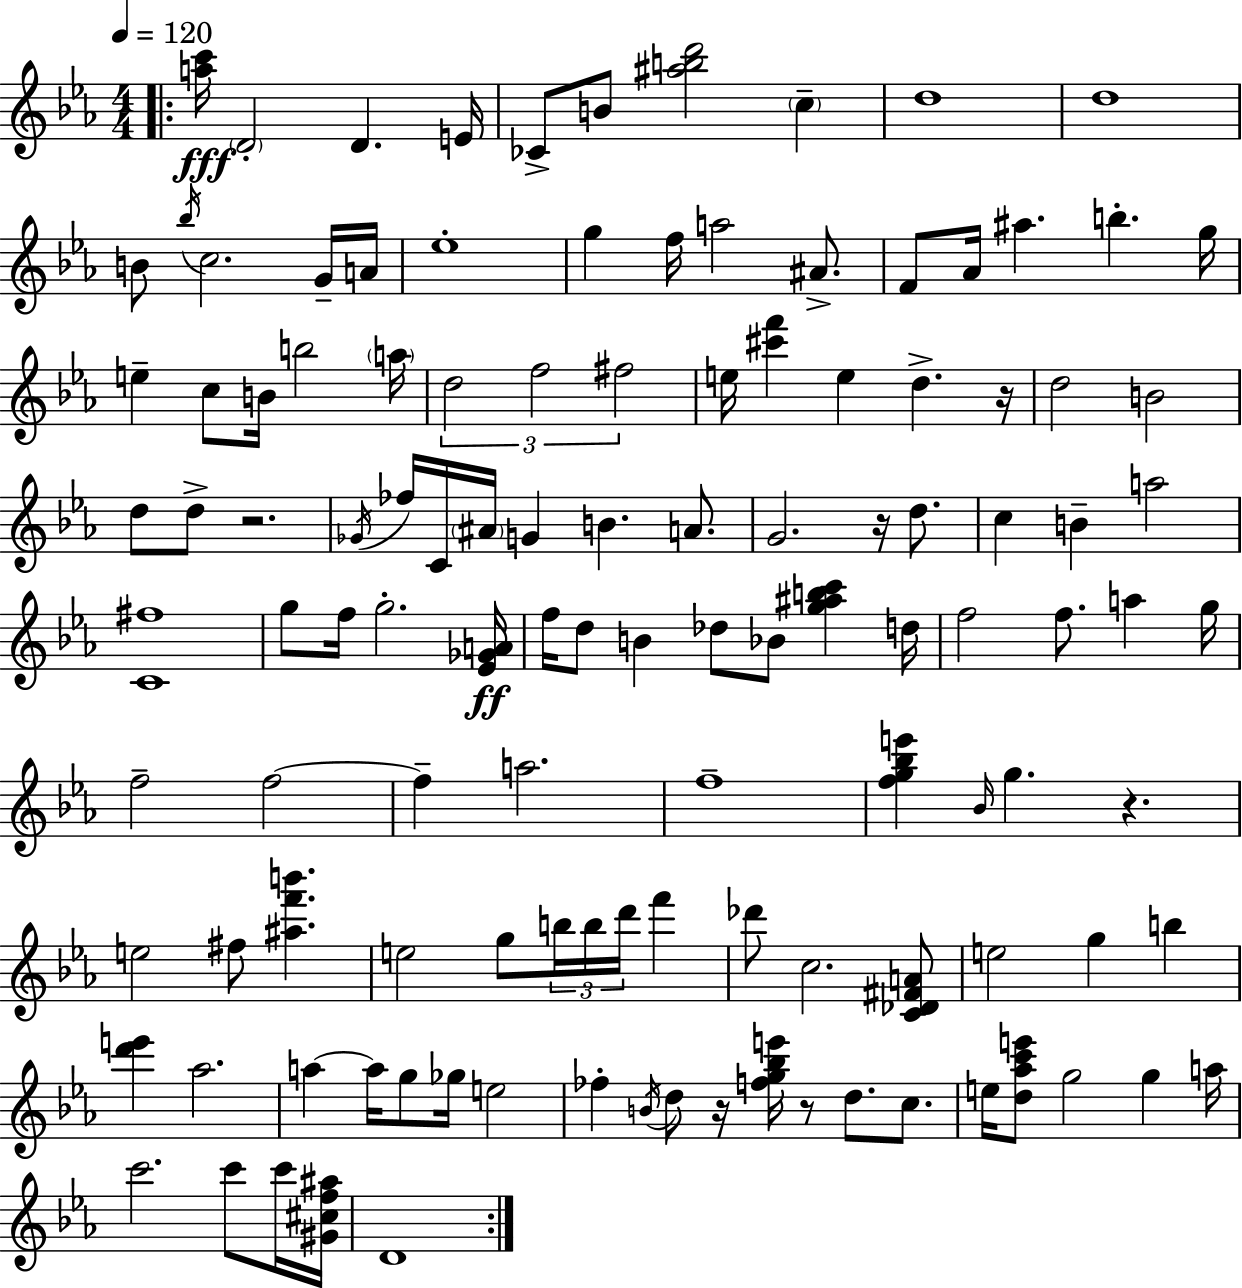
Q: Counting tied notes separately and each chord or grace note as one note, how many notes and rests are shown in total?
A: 121